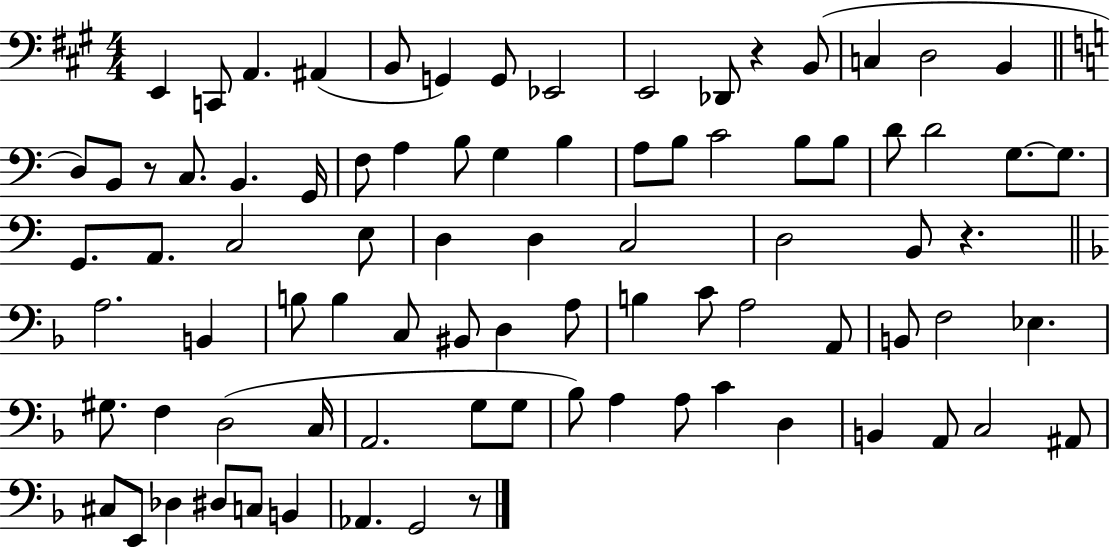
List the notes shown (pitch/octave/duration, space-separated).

E2/q C2/e A2/q. A#2/q B2/e G2/q G2/e Eb2/h E2/h Db2/e R/q B2/e C3/q D3/h B2/q D3/e B2/e R/e C3/e. B2/q. G2/s F3/e A3/q B3/e G3/q B3/q A3/e B3/e C4/h B3/e B3/e D4/e D4/h G3/e. G3/e. G2/e. A2/e. C3/h E3/e D3/q D3/q C3/h D3/h B2/e R/q. A3/h. B2/q B3/e B3/q C3/e B#2/e D3/q A3/e B3/q C4/e A3/h A2/e B2/e F3/h Eb3/q. G#3/e. F3/q D3/h C3/s A2/h. G3/e G3/e Bb3/e A3/q A3/e C4/q D3/q B2/q A2/e C3/h A#2/e C#3/e E2/e Db3/q D#3/e C3/e B2/q Ab2/q. G2/h R/e